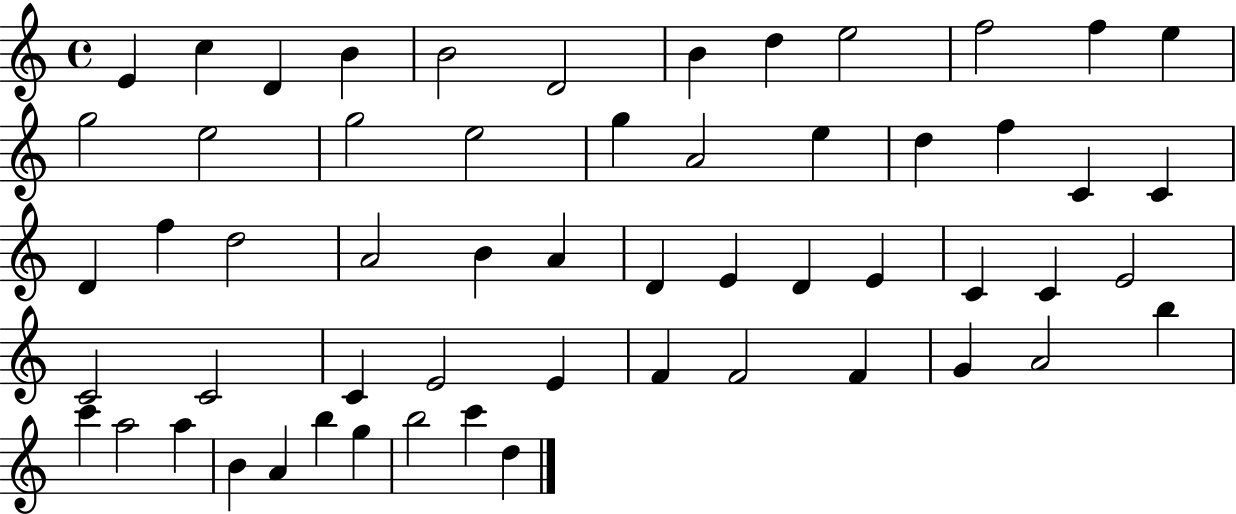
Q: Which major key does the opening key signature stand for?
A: C major